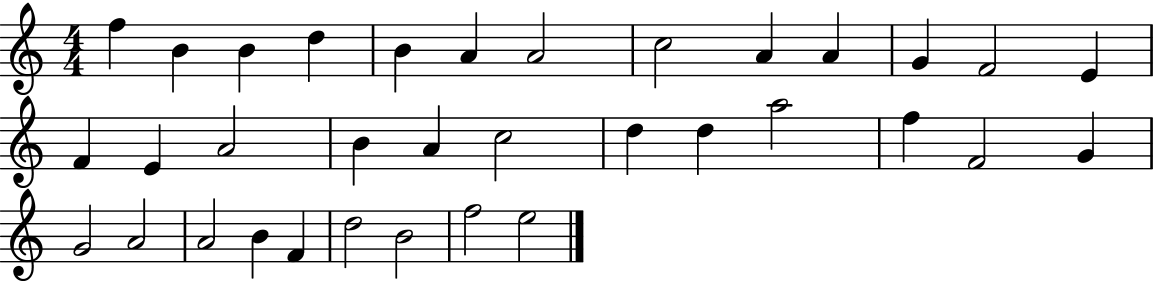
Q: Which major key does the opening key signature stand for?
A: C major